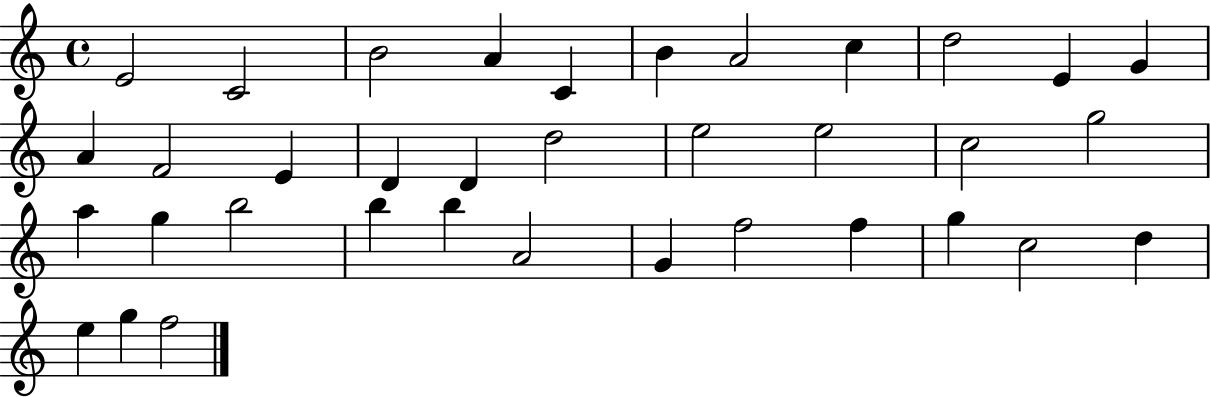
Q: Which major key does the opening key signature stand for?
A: C major